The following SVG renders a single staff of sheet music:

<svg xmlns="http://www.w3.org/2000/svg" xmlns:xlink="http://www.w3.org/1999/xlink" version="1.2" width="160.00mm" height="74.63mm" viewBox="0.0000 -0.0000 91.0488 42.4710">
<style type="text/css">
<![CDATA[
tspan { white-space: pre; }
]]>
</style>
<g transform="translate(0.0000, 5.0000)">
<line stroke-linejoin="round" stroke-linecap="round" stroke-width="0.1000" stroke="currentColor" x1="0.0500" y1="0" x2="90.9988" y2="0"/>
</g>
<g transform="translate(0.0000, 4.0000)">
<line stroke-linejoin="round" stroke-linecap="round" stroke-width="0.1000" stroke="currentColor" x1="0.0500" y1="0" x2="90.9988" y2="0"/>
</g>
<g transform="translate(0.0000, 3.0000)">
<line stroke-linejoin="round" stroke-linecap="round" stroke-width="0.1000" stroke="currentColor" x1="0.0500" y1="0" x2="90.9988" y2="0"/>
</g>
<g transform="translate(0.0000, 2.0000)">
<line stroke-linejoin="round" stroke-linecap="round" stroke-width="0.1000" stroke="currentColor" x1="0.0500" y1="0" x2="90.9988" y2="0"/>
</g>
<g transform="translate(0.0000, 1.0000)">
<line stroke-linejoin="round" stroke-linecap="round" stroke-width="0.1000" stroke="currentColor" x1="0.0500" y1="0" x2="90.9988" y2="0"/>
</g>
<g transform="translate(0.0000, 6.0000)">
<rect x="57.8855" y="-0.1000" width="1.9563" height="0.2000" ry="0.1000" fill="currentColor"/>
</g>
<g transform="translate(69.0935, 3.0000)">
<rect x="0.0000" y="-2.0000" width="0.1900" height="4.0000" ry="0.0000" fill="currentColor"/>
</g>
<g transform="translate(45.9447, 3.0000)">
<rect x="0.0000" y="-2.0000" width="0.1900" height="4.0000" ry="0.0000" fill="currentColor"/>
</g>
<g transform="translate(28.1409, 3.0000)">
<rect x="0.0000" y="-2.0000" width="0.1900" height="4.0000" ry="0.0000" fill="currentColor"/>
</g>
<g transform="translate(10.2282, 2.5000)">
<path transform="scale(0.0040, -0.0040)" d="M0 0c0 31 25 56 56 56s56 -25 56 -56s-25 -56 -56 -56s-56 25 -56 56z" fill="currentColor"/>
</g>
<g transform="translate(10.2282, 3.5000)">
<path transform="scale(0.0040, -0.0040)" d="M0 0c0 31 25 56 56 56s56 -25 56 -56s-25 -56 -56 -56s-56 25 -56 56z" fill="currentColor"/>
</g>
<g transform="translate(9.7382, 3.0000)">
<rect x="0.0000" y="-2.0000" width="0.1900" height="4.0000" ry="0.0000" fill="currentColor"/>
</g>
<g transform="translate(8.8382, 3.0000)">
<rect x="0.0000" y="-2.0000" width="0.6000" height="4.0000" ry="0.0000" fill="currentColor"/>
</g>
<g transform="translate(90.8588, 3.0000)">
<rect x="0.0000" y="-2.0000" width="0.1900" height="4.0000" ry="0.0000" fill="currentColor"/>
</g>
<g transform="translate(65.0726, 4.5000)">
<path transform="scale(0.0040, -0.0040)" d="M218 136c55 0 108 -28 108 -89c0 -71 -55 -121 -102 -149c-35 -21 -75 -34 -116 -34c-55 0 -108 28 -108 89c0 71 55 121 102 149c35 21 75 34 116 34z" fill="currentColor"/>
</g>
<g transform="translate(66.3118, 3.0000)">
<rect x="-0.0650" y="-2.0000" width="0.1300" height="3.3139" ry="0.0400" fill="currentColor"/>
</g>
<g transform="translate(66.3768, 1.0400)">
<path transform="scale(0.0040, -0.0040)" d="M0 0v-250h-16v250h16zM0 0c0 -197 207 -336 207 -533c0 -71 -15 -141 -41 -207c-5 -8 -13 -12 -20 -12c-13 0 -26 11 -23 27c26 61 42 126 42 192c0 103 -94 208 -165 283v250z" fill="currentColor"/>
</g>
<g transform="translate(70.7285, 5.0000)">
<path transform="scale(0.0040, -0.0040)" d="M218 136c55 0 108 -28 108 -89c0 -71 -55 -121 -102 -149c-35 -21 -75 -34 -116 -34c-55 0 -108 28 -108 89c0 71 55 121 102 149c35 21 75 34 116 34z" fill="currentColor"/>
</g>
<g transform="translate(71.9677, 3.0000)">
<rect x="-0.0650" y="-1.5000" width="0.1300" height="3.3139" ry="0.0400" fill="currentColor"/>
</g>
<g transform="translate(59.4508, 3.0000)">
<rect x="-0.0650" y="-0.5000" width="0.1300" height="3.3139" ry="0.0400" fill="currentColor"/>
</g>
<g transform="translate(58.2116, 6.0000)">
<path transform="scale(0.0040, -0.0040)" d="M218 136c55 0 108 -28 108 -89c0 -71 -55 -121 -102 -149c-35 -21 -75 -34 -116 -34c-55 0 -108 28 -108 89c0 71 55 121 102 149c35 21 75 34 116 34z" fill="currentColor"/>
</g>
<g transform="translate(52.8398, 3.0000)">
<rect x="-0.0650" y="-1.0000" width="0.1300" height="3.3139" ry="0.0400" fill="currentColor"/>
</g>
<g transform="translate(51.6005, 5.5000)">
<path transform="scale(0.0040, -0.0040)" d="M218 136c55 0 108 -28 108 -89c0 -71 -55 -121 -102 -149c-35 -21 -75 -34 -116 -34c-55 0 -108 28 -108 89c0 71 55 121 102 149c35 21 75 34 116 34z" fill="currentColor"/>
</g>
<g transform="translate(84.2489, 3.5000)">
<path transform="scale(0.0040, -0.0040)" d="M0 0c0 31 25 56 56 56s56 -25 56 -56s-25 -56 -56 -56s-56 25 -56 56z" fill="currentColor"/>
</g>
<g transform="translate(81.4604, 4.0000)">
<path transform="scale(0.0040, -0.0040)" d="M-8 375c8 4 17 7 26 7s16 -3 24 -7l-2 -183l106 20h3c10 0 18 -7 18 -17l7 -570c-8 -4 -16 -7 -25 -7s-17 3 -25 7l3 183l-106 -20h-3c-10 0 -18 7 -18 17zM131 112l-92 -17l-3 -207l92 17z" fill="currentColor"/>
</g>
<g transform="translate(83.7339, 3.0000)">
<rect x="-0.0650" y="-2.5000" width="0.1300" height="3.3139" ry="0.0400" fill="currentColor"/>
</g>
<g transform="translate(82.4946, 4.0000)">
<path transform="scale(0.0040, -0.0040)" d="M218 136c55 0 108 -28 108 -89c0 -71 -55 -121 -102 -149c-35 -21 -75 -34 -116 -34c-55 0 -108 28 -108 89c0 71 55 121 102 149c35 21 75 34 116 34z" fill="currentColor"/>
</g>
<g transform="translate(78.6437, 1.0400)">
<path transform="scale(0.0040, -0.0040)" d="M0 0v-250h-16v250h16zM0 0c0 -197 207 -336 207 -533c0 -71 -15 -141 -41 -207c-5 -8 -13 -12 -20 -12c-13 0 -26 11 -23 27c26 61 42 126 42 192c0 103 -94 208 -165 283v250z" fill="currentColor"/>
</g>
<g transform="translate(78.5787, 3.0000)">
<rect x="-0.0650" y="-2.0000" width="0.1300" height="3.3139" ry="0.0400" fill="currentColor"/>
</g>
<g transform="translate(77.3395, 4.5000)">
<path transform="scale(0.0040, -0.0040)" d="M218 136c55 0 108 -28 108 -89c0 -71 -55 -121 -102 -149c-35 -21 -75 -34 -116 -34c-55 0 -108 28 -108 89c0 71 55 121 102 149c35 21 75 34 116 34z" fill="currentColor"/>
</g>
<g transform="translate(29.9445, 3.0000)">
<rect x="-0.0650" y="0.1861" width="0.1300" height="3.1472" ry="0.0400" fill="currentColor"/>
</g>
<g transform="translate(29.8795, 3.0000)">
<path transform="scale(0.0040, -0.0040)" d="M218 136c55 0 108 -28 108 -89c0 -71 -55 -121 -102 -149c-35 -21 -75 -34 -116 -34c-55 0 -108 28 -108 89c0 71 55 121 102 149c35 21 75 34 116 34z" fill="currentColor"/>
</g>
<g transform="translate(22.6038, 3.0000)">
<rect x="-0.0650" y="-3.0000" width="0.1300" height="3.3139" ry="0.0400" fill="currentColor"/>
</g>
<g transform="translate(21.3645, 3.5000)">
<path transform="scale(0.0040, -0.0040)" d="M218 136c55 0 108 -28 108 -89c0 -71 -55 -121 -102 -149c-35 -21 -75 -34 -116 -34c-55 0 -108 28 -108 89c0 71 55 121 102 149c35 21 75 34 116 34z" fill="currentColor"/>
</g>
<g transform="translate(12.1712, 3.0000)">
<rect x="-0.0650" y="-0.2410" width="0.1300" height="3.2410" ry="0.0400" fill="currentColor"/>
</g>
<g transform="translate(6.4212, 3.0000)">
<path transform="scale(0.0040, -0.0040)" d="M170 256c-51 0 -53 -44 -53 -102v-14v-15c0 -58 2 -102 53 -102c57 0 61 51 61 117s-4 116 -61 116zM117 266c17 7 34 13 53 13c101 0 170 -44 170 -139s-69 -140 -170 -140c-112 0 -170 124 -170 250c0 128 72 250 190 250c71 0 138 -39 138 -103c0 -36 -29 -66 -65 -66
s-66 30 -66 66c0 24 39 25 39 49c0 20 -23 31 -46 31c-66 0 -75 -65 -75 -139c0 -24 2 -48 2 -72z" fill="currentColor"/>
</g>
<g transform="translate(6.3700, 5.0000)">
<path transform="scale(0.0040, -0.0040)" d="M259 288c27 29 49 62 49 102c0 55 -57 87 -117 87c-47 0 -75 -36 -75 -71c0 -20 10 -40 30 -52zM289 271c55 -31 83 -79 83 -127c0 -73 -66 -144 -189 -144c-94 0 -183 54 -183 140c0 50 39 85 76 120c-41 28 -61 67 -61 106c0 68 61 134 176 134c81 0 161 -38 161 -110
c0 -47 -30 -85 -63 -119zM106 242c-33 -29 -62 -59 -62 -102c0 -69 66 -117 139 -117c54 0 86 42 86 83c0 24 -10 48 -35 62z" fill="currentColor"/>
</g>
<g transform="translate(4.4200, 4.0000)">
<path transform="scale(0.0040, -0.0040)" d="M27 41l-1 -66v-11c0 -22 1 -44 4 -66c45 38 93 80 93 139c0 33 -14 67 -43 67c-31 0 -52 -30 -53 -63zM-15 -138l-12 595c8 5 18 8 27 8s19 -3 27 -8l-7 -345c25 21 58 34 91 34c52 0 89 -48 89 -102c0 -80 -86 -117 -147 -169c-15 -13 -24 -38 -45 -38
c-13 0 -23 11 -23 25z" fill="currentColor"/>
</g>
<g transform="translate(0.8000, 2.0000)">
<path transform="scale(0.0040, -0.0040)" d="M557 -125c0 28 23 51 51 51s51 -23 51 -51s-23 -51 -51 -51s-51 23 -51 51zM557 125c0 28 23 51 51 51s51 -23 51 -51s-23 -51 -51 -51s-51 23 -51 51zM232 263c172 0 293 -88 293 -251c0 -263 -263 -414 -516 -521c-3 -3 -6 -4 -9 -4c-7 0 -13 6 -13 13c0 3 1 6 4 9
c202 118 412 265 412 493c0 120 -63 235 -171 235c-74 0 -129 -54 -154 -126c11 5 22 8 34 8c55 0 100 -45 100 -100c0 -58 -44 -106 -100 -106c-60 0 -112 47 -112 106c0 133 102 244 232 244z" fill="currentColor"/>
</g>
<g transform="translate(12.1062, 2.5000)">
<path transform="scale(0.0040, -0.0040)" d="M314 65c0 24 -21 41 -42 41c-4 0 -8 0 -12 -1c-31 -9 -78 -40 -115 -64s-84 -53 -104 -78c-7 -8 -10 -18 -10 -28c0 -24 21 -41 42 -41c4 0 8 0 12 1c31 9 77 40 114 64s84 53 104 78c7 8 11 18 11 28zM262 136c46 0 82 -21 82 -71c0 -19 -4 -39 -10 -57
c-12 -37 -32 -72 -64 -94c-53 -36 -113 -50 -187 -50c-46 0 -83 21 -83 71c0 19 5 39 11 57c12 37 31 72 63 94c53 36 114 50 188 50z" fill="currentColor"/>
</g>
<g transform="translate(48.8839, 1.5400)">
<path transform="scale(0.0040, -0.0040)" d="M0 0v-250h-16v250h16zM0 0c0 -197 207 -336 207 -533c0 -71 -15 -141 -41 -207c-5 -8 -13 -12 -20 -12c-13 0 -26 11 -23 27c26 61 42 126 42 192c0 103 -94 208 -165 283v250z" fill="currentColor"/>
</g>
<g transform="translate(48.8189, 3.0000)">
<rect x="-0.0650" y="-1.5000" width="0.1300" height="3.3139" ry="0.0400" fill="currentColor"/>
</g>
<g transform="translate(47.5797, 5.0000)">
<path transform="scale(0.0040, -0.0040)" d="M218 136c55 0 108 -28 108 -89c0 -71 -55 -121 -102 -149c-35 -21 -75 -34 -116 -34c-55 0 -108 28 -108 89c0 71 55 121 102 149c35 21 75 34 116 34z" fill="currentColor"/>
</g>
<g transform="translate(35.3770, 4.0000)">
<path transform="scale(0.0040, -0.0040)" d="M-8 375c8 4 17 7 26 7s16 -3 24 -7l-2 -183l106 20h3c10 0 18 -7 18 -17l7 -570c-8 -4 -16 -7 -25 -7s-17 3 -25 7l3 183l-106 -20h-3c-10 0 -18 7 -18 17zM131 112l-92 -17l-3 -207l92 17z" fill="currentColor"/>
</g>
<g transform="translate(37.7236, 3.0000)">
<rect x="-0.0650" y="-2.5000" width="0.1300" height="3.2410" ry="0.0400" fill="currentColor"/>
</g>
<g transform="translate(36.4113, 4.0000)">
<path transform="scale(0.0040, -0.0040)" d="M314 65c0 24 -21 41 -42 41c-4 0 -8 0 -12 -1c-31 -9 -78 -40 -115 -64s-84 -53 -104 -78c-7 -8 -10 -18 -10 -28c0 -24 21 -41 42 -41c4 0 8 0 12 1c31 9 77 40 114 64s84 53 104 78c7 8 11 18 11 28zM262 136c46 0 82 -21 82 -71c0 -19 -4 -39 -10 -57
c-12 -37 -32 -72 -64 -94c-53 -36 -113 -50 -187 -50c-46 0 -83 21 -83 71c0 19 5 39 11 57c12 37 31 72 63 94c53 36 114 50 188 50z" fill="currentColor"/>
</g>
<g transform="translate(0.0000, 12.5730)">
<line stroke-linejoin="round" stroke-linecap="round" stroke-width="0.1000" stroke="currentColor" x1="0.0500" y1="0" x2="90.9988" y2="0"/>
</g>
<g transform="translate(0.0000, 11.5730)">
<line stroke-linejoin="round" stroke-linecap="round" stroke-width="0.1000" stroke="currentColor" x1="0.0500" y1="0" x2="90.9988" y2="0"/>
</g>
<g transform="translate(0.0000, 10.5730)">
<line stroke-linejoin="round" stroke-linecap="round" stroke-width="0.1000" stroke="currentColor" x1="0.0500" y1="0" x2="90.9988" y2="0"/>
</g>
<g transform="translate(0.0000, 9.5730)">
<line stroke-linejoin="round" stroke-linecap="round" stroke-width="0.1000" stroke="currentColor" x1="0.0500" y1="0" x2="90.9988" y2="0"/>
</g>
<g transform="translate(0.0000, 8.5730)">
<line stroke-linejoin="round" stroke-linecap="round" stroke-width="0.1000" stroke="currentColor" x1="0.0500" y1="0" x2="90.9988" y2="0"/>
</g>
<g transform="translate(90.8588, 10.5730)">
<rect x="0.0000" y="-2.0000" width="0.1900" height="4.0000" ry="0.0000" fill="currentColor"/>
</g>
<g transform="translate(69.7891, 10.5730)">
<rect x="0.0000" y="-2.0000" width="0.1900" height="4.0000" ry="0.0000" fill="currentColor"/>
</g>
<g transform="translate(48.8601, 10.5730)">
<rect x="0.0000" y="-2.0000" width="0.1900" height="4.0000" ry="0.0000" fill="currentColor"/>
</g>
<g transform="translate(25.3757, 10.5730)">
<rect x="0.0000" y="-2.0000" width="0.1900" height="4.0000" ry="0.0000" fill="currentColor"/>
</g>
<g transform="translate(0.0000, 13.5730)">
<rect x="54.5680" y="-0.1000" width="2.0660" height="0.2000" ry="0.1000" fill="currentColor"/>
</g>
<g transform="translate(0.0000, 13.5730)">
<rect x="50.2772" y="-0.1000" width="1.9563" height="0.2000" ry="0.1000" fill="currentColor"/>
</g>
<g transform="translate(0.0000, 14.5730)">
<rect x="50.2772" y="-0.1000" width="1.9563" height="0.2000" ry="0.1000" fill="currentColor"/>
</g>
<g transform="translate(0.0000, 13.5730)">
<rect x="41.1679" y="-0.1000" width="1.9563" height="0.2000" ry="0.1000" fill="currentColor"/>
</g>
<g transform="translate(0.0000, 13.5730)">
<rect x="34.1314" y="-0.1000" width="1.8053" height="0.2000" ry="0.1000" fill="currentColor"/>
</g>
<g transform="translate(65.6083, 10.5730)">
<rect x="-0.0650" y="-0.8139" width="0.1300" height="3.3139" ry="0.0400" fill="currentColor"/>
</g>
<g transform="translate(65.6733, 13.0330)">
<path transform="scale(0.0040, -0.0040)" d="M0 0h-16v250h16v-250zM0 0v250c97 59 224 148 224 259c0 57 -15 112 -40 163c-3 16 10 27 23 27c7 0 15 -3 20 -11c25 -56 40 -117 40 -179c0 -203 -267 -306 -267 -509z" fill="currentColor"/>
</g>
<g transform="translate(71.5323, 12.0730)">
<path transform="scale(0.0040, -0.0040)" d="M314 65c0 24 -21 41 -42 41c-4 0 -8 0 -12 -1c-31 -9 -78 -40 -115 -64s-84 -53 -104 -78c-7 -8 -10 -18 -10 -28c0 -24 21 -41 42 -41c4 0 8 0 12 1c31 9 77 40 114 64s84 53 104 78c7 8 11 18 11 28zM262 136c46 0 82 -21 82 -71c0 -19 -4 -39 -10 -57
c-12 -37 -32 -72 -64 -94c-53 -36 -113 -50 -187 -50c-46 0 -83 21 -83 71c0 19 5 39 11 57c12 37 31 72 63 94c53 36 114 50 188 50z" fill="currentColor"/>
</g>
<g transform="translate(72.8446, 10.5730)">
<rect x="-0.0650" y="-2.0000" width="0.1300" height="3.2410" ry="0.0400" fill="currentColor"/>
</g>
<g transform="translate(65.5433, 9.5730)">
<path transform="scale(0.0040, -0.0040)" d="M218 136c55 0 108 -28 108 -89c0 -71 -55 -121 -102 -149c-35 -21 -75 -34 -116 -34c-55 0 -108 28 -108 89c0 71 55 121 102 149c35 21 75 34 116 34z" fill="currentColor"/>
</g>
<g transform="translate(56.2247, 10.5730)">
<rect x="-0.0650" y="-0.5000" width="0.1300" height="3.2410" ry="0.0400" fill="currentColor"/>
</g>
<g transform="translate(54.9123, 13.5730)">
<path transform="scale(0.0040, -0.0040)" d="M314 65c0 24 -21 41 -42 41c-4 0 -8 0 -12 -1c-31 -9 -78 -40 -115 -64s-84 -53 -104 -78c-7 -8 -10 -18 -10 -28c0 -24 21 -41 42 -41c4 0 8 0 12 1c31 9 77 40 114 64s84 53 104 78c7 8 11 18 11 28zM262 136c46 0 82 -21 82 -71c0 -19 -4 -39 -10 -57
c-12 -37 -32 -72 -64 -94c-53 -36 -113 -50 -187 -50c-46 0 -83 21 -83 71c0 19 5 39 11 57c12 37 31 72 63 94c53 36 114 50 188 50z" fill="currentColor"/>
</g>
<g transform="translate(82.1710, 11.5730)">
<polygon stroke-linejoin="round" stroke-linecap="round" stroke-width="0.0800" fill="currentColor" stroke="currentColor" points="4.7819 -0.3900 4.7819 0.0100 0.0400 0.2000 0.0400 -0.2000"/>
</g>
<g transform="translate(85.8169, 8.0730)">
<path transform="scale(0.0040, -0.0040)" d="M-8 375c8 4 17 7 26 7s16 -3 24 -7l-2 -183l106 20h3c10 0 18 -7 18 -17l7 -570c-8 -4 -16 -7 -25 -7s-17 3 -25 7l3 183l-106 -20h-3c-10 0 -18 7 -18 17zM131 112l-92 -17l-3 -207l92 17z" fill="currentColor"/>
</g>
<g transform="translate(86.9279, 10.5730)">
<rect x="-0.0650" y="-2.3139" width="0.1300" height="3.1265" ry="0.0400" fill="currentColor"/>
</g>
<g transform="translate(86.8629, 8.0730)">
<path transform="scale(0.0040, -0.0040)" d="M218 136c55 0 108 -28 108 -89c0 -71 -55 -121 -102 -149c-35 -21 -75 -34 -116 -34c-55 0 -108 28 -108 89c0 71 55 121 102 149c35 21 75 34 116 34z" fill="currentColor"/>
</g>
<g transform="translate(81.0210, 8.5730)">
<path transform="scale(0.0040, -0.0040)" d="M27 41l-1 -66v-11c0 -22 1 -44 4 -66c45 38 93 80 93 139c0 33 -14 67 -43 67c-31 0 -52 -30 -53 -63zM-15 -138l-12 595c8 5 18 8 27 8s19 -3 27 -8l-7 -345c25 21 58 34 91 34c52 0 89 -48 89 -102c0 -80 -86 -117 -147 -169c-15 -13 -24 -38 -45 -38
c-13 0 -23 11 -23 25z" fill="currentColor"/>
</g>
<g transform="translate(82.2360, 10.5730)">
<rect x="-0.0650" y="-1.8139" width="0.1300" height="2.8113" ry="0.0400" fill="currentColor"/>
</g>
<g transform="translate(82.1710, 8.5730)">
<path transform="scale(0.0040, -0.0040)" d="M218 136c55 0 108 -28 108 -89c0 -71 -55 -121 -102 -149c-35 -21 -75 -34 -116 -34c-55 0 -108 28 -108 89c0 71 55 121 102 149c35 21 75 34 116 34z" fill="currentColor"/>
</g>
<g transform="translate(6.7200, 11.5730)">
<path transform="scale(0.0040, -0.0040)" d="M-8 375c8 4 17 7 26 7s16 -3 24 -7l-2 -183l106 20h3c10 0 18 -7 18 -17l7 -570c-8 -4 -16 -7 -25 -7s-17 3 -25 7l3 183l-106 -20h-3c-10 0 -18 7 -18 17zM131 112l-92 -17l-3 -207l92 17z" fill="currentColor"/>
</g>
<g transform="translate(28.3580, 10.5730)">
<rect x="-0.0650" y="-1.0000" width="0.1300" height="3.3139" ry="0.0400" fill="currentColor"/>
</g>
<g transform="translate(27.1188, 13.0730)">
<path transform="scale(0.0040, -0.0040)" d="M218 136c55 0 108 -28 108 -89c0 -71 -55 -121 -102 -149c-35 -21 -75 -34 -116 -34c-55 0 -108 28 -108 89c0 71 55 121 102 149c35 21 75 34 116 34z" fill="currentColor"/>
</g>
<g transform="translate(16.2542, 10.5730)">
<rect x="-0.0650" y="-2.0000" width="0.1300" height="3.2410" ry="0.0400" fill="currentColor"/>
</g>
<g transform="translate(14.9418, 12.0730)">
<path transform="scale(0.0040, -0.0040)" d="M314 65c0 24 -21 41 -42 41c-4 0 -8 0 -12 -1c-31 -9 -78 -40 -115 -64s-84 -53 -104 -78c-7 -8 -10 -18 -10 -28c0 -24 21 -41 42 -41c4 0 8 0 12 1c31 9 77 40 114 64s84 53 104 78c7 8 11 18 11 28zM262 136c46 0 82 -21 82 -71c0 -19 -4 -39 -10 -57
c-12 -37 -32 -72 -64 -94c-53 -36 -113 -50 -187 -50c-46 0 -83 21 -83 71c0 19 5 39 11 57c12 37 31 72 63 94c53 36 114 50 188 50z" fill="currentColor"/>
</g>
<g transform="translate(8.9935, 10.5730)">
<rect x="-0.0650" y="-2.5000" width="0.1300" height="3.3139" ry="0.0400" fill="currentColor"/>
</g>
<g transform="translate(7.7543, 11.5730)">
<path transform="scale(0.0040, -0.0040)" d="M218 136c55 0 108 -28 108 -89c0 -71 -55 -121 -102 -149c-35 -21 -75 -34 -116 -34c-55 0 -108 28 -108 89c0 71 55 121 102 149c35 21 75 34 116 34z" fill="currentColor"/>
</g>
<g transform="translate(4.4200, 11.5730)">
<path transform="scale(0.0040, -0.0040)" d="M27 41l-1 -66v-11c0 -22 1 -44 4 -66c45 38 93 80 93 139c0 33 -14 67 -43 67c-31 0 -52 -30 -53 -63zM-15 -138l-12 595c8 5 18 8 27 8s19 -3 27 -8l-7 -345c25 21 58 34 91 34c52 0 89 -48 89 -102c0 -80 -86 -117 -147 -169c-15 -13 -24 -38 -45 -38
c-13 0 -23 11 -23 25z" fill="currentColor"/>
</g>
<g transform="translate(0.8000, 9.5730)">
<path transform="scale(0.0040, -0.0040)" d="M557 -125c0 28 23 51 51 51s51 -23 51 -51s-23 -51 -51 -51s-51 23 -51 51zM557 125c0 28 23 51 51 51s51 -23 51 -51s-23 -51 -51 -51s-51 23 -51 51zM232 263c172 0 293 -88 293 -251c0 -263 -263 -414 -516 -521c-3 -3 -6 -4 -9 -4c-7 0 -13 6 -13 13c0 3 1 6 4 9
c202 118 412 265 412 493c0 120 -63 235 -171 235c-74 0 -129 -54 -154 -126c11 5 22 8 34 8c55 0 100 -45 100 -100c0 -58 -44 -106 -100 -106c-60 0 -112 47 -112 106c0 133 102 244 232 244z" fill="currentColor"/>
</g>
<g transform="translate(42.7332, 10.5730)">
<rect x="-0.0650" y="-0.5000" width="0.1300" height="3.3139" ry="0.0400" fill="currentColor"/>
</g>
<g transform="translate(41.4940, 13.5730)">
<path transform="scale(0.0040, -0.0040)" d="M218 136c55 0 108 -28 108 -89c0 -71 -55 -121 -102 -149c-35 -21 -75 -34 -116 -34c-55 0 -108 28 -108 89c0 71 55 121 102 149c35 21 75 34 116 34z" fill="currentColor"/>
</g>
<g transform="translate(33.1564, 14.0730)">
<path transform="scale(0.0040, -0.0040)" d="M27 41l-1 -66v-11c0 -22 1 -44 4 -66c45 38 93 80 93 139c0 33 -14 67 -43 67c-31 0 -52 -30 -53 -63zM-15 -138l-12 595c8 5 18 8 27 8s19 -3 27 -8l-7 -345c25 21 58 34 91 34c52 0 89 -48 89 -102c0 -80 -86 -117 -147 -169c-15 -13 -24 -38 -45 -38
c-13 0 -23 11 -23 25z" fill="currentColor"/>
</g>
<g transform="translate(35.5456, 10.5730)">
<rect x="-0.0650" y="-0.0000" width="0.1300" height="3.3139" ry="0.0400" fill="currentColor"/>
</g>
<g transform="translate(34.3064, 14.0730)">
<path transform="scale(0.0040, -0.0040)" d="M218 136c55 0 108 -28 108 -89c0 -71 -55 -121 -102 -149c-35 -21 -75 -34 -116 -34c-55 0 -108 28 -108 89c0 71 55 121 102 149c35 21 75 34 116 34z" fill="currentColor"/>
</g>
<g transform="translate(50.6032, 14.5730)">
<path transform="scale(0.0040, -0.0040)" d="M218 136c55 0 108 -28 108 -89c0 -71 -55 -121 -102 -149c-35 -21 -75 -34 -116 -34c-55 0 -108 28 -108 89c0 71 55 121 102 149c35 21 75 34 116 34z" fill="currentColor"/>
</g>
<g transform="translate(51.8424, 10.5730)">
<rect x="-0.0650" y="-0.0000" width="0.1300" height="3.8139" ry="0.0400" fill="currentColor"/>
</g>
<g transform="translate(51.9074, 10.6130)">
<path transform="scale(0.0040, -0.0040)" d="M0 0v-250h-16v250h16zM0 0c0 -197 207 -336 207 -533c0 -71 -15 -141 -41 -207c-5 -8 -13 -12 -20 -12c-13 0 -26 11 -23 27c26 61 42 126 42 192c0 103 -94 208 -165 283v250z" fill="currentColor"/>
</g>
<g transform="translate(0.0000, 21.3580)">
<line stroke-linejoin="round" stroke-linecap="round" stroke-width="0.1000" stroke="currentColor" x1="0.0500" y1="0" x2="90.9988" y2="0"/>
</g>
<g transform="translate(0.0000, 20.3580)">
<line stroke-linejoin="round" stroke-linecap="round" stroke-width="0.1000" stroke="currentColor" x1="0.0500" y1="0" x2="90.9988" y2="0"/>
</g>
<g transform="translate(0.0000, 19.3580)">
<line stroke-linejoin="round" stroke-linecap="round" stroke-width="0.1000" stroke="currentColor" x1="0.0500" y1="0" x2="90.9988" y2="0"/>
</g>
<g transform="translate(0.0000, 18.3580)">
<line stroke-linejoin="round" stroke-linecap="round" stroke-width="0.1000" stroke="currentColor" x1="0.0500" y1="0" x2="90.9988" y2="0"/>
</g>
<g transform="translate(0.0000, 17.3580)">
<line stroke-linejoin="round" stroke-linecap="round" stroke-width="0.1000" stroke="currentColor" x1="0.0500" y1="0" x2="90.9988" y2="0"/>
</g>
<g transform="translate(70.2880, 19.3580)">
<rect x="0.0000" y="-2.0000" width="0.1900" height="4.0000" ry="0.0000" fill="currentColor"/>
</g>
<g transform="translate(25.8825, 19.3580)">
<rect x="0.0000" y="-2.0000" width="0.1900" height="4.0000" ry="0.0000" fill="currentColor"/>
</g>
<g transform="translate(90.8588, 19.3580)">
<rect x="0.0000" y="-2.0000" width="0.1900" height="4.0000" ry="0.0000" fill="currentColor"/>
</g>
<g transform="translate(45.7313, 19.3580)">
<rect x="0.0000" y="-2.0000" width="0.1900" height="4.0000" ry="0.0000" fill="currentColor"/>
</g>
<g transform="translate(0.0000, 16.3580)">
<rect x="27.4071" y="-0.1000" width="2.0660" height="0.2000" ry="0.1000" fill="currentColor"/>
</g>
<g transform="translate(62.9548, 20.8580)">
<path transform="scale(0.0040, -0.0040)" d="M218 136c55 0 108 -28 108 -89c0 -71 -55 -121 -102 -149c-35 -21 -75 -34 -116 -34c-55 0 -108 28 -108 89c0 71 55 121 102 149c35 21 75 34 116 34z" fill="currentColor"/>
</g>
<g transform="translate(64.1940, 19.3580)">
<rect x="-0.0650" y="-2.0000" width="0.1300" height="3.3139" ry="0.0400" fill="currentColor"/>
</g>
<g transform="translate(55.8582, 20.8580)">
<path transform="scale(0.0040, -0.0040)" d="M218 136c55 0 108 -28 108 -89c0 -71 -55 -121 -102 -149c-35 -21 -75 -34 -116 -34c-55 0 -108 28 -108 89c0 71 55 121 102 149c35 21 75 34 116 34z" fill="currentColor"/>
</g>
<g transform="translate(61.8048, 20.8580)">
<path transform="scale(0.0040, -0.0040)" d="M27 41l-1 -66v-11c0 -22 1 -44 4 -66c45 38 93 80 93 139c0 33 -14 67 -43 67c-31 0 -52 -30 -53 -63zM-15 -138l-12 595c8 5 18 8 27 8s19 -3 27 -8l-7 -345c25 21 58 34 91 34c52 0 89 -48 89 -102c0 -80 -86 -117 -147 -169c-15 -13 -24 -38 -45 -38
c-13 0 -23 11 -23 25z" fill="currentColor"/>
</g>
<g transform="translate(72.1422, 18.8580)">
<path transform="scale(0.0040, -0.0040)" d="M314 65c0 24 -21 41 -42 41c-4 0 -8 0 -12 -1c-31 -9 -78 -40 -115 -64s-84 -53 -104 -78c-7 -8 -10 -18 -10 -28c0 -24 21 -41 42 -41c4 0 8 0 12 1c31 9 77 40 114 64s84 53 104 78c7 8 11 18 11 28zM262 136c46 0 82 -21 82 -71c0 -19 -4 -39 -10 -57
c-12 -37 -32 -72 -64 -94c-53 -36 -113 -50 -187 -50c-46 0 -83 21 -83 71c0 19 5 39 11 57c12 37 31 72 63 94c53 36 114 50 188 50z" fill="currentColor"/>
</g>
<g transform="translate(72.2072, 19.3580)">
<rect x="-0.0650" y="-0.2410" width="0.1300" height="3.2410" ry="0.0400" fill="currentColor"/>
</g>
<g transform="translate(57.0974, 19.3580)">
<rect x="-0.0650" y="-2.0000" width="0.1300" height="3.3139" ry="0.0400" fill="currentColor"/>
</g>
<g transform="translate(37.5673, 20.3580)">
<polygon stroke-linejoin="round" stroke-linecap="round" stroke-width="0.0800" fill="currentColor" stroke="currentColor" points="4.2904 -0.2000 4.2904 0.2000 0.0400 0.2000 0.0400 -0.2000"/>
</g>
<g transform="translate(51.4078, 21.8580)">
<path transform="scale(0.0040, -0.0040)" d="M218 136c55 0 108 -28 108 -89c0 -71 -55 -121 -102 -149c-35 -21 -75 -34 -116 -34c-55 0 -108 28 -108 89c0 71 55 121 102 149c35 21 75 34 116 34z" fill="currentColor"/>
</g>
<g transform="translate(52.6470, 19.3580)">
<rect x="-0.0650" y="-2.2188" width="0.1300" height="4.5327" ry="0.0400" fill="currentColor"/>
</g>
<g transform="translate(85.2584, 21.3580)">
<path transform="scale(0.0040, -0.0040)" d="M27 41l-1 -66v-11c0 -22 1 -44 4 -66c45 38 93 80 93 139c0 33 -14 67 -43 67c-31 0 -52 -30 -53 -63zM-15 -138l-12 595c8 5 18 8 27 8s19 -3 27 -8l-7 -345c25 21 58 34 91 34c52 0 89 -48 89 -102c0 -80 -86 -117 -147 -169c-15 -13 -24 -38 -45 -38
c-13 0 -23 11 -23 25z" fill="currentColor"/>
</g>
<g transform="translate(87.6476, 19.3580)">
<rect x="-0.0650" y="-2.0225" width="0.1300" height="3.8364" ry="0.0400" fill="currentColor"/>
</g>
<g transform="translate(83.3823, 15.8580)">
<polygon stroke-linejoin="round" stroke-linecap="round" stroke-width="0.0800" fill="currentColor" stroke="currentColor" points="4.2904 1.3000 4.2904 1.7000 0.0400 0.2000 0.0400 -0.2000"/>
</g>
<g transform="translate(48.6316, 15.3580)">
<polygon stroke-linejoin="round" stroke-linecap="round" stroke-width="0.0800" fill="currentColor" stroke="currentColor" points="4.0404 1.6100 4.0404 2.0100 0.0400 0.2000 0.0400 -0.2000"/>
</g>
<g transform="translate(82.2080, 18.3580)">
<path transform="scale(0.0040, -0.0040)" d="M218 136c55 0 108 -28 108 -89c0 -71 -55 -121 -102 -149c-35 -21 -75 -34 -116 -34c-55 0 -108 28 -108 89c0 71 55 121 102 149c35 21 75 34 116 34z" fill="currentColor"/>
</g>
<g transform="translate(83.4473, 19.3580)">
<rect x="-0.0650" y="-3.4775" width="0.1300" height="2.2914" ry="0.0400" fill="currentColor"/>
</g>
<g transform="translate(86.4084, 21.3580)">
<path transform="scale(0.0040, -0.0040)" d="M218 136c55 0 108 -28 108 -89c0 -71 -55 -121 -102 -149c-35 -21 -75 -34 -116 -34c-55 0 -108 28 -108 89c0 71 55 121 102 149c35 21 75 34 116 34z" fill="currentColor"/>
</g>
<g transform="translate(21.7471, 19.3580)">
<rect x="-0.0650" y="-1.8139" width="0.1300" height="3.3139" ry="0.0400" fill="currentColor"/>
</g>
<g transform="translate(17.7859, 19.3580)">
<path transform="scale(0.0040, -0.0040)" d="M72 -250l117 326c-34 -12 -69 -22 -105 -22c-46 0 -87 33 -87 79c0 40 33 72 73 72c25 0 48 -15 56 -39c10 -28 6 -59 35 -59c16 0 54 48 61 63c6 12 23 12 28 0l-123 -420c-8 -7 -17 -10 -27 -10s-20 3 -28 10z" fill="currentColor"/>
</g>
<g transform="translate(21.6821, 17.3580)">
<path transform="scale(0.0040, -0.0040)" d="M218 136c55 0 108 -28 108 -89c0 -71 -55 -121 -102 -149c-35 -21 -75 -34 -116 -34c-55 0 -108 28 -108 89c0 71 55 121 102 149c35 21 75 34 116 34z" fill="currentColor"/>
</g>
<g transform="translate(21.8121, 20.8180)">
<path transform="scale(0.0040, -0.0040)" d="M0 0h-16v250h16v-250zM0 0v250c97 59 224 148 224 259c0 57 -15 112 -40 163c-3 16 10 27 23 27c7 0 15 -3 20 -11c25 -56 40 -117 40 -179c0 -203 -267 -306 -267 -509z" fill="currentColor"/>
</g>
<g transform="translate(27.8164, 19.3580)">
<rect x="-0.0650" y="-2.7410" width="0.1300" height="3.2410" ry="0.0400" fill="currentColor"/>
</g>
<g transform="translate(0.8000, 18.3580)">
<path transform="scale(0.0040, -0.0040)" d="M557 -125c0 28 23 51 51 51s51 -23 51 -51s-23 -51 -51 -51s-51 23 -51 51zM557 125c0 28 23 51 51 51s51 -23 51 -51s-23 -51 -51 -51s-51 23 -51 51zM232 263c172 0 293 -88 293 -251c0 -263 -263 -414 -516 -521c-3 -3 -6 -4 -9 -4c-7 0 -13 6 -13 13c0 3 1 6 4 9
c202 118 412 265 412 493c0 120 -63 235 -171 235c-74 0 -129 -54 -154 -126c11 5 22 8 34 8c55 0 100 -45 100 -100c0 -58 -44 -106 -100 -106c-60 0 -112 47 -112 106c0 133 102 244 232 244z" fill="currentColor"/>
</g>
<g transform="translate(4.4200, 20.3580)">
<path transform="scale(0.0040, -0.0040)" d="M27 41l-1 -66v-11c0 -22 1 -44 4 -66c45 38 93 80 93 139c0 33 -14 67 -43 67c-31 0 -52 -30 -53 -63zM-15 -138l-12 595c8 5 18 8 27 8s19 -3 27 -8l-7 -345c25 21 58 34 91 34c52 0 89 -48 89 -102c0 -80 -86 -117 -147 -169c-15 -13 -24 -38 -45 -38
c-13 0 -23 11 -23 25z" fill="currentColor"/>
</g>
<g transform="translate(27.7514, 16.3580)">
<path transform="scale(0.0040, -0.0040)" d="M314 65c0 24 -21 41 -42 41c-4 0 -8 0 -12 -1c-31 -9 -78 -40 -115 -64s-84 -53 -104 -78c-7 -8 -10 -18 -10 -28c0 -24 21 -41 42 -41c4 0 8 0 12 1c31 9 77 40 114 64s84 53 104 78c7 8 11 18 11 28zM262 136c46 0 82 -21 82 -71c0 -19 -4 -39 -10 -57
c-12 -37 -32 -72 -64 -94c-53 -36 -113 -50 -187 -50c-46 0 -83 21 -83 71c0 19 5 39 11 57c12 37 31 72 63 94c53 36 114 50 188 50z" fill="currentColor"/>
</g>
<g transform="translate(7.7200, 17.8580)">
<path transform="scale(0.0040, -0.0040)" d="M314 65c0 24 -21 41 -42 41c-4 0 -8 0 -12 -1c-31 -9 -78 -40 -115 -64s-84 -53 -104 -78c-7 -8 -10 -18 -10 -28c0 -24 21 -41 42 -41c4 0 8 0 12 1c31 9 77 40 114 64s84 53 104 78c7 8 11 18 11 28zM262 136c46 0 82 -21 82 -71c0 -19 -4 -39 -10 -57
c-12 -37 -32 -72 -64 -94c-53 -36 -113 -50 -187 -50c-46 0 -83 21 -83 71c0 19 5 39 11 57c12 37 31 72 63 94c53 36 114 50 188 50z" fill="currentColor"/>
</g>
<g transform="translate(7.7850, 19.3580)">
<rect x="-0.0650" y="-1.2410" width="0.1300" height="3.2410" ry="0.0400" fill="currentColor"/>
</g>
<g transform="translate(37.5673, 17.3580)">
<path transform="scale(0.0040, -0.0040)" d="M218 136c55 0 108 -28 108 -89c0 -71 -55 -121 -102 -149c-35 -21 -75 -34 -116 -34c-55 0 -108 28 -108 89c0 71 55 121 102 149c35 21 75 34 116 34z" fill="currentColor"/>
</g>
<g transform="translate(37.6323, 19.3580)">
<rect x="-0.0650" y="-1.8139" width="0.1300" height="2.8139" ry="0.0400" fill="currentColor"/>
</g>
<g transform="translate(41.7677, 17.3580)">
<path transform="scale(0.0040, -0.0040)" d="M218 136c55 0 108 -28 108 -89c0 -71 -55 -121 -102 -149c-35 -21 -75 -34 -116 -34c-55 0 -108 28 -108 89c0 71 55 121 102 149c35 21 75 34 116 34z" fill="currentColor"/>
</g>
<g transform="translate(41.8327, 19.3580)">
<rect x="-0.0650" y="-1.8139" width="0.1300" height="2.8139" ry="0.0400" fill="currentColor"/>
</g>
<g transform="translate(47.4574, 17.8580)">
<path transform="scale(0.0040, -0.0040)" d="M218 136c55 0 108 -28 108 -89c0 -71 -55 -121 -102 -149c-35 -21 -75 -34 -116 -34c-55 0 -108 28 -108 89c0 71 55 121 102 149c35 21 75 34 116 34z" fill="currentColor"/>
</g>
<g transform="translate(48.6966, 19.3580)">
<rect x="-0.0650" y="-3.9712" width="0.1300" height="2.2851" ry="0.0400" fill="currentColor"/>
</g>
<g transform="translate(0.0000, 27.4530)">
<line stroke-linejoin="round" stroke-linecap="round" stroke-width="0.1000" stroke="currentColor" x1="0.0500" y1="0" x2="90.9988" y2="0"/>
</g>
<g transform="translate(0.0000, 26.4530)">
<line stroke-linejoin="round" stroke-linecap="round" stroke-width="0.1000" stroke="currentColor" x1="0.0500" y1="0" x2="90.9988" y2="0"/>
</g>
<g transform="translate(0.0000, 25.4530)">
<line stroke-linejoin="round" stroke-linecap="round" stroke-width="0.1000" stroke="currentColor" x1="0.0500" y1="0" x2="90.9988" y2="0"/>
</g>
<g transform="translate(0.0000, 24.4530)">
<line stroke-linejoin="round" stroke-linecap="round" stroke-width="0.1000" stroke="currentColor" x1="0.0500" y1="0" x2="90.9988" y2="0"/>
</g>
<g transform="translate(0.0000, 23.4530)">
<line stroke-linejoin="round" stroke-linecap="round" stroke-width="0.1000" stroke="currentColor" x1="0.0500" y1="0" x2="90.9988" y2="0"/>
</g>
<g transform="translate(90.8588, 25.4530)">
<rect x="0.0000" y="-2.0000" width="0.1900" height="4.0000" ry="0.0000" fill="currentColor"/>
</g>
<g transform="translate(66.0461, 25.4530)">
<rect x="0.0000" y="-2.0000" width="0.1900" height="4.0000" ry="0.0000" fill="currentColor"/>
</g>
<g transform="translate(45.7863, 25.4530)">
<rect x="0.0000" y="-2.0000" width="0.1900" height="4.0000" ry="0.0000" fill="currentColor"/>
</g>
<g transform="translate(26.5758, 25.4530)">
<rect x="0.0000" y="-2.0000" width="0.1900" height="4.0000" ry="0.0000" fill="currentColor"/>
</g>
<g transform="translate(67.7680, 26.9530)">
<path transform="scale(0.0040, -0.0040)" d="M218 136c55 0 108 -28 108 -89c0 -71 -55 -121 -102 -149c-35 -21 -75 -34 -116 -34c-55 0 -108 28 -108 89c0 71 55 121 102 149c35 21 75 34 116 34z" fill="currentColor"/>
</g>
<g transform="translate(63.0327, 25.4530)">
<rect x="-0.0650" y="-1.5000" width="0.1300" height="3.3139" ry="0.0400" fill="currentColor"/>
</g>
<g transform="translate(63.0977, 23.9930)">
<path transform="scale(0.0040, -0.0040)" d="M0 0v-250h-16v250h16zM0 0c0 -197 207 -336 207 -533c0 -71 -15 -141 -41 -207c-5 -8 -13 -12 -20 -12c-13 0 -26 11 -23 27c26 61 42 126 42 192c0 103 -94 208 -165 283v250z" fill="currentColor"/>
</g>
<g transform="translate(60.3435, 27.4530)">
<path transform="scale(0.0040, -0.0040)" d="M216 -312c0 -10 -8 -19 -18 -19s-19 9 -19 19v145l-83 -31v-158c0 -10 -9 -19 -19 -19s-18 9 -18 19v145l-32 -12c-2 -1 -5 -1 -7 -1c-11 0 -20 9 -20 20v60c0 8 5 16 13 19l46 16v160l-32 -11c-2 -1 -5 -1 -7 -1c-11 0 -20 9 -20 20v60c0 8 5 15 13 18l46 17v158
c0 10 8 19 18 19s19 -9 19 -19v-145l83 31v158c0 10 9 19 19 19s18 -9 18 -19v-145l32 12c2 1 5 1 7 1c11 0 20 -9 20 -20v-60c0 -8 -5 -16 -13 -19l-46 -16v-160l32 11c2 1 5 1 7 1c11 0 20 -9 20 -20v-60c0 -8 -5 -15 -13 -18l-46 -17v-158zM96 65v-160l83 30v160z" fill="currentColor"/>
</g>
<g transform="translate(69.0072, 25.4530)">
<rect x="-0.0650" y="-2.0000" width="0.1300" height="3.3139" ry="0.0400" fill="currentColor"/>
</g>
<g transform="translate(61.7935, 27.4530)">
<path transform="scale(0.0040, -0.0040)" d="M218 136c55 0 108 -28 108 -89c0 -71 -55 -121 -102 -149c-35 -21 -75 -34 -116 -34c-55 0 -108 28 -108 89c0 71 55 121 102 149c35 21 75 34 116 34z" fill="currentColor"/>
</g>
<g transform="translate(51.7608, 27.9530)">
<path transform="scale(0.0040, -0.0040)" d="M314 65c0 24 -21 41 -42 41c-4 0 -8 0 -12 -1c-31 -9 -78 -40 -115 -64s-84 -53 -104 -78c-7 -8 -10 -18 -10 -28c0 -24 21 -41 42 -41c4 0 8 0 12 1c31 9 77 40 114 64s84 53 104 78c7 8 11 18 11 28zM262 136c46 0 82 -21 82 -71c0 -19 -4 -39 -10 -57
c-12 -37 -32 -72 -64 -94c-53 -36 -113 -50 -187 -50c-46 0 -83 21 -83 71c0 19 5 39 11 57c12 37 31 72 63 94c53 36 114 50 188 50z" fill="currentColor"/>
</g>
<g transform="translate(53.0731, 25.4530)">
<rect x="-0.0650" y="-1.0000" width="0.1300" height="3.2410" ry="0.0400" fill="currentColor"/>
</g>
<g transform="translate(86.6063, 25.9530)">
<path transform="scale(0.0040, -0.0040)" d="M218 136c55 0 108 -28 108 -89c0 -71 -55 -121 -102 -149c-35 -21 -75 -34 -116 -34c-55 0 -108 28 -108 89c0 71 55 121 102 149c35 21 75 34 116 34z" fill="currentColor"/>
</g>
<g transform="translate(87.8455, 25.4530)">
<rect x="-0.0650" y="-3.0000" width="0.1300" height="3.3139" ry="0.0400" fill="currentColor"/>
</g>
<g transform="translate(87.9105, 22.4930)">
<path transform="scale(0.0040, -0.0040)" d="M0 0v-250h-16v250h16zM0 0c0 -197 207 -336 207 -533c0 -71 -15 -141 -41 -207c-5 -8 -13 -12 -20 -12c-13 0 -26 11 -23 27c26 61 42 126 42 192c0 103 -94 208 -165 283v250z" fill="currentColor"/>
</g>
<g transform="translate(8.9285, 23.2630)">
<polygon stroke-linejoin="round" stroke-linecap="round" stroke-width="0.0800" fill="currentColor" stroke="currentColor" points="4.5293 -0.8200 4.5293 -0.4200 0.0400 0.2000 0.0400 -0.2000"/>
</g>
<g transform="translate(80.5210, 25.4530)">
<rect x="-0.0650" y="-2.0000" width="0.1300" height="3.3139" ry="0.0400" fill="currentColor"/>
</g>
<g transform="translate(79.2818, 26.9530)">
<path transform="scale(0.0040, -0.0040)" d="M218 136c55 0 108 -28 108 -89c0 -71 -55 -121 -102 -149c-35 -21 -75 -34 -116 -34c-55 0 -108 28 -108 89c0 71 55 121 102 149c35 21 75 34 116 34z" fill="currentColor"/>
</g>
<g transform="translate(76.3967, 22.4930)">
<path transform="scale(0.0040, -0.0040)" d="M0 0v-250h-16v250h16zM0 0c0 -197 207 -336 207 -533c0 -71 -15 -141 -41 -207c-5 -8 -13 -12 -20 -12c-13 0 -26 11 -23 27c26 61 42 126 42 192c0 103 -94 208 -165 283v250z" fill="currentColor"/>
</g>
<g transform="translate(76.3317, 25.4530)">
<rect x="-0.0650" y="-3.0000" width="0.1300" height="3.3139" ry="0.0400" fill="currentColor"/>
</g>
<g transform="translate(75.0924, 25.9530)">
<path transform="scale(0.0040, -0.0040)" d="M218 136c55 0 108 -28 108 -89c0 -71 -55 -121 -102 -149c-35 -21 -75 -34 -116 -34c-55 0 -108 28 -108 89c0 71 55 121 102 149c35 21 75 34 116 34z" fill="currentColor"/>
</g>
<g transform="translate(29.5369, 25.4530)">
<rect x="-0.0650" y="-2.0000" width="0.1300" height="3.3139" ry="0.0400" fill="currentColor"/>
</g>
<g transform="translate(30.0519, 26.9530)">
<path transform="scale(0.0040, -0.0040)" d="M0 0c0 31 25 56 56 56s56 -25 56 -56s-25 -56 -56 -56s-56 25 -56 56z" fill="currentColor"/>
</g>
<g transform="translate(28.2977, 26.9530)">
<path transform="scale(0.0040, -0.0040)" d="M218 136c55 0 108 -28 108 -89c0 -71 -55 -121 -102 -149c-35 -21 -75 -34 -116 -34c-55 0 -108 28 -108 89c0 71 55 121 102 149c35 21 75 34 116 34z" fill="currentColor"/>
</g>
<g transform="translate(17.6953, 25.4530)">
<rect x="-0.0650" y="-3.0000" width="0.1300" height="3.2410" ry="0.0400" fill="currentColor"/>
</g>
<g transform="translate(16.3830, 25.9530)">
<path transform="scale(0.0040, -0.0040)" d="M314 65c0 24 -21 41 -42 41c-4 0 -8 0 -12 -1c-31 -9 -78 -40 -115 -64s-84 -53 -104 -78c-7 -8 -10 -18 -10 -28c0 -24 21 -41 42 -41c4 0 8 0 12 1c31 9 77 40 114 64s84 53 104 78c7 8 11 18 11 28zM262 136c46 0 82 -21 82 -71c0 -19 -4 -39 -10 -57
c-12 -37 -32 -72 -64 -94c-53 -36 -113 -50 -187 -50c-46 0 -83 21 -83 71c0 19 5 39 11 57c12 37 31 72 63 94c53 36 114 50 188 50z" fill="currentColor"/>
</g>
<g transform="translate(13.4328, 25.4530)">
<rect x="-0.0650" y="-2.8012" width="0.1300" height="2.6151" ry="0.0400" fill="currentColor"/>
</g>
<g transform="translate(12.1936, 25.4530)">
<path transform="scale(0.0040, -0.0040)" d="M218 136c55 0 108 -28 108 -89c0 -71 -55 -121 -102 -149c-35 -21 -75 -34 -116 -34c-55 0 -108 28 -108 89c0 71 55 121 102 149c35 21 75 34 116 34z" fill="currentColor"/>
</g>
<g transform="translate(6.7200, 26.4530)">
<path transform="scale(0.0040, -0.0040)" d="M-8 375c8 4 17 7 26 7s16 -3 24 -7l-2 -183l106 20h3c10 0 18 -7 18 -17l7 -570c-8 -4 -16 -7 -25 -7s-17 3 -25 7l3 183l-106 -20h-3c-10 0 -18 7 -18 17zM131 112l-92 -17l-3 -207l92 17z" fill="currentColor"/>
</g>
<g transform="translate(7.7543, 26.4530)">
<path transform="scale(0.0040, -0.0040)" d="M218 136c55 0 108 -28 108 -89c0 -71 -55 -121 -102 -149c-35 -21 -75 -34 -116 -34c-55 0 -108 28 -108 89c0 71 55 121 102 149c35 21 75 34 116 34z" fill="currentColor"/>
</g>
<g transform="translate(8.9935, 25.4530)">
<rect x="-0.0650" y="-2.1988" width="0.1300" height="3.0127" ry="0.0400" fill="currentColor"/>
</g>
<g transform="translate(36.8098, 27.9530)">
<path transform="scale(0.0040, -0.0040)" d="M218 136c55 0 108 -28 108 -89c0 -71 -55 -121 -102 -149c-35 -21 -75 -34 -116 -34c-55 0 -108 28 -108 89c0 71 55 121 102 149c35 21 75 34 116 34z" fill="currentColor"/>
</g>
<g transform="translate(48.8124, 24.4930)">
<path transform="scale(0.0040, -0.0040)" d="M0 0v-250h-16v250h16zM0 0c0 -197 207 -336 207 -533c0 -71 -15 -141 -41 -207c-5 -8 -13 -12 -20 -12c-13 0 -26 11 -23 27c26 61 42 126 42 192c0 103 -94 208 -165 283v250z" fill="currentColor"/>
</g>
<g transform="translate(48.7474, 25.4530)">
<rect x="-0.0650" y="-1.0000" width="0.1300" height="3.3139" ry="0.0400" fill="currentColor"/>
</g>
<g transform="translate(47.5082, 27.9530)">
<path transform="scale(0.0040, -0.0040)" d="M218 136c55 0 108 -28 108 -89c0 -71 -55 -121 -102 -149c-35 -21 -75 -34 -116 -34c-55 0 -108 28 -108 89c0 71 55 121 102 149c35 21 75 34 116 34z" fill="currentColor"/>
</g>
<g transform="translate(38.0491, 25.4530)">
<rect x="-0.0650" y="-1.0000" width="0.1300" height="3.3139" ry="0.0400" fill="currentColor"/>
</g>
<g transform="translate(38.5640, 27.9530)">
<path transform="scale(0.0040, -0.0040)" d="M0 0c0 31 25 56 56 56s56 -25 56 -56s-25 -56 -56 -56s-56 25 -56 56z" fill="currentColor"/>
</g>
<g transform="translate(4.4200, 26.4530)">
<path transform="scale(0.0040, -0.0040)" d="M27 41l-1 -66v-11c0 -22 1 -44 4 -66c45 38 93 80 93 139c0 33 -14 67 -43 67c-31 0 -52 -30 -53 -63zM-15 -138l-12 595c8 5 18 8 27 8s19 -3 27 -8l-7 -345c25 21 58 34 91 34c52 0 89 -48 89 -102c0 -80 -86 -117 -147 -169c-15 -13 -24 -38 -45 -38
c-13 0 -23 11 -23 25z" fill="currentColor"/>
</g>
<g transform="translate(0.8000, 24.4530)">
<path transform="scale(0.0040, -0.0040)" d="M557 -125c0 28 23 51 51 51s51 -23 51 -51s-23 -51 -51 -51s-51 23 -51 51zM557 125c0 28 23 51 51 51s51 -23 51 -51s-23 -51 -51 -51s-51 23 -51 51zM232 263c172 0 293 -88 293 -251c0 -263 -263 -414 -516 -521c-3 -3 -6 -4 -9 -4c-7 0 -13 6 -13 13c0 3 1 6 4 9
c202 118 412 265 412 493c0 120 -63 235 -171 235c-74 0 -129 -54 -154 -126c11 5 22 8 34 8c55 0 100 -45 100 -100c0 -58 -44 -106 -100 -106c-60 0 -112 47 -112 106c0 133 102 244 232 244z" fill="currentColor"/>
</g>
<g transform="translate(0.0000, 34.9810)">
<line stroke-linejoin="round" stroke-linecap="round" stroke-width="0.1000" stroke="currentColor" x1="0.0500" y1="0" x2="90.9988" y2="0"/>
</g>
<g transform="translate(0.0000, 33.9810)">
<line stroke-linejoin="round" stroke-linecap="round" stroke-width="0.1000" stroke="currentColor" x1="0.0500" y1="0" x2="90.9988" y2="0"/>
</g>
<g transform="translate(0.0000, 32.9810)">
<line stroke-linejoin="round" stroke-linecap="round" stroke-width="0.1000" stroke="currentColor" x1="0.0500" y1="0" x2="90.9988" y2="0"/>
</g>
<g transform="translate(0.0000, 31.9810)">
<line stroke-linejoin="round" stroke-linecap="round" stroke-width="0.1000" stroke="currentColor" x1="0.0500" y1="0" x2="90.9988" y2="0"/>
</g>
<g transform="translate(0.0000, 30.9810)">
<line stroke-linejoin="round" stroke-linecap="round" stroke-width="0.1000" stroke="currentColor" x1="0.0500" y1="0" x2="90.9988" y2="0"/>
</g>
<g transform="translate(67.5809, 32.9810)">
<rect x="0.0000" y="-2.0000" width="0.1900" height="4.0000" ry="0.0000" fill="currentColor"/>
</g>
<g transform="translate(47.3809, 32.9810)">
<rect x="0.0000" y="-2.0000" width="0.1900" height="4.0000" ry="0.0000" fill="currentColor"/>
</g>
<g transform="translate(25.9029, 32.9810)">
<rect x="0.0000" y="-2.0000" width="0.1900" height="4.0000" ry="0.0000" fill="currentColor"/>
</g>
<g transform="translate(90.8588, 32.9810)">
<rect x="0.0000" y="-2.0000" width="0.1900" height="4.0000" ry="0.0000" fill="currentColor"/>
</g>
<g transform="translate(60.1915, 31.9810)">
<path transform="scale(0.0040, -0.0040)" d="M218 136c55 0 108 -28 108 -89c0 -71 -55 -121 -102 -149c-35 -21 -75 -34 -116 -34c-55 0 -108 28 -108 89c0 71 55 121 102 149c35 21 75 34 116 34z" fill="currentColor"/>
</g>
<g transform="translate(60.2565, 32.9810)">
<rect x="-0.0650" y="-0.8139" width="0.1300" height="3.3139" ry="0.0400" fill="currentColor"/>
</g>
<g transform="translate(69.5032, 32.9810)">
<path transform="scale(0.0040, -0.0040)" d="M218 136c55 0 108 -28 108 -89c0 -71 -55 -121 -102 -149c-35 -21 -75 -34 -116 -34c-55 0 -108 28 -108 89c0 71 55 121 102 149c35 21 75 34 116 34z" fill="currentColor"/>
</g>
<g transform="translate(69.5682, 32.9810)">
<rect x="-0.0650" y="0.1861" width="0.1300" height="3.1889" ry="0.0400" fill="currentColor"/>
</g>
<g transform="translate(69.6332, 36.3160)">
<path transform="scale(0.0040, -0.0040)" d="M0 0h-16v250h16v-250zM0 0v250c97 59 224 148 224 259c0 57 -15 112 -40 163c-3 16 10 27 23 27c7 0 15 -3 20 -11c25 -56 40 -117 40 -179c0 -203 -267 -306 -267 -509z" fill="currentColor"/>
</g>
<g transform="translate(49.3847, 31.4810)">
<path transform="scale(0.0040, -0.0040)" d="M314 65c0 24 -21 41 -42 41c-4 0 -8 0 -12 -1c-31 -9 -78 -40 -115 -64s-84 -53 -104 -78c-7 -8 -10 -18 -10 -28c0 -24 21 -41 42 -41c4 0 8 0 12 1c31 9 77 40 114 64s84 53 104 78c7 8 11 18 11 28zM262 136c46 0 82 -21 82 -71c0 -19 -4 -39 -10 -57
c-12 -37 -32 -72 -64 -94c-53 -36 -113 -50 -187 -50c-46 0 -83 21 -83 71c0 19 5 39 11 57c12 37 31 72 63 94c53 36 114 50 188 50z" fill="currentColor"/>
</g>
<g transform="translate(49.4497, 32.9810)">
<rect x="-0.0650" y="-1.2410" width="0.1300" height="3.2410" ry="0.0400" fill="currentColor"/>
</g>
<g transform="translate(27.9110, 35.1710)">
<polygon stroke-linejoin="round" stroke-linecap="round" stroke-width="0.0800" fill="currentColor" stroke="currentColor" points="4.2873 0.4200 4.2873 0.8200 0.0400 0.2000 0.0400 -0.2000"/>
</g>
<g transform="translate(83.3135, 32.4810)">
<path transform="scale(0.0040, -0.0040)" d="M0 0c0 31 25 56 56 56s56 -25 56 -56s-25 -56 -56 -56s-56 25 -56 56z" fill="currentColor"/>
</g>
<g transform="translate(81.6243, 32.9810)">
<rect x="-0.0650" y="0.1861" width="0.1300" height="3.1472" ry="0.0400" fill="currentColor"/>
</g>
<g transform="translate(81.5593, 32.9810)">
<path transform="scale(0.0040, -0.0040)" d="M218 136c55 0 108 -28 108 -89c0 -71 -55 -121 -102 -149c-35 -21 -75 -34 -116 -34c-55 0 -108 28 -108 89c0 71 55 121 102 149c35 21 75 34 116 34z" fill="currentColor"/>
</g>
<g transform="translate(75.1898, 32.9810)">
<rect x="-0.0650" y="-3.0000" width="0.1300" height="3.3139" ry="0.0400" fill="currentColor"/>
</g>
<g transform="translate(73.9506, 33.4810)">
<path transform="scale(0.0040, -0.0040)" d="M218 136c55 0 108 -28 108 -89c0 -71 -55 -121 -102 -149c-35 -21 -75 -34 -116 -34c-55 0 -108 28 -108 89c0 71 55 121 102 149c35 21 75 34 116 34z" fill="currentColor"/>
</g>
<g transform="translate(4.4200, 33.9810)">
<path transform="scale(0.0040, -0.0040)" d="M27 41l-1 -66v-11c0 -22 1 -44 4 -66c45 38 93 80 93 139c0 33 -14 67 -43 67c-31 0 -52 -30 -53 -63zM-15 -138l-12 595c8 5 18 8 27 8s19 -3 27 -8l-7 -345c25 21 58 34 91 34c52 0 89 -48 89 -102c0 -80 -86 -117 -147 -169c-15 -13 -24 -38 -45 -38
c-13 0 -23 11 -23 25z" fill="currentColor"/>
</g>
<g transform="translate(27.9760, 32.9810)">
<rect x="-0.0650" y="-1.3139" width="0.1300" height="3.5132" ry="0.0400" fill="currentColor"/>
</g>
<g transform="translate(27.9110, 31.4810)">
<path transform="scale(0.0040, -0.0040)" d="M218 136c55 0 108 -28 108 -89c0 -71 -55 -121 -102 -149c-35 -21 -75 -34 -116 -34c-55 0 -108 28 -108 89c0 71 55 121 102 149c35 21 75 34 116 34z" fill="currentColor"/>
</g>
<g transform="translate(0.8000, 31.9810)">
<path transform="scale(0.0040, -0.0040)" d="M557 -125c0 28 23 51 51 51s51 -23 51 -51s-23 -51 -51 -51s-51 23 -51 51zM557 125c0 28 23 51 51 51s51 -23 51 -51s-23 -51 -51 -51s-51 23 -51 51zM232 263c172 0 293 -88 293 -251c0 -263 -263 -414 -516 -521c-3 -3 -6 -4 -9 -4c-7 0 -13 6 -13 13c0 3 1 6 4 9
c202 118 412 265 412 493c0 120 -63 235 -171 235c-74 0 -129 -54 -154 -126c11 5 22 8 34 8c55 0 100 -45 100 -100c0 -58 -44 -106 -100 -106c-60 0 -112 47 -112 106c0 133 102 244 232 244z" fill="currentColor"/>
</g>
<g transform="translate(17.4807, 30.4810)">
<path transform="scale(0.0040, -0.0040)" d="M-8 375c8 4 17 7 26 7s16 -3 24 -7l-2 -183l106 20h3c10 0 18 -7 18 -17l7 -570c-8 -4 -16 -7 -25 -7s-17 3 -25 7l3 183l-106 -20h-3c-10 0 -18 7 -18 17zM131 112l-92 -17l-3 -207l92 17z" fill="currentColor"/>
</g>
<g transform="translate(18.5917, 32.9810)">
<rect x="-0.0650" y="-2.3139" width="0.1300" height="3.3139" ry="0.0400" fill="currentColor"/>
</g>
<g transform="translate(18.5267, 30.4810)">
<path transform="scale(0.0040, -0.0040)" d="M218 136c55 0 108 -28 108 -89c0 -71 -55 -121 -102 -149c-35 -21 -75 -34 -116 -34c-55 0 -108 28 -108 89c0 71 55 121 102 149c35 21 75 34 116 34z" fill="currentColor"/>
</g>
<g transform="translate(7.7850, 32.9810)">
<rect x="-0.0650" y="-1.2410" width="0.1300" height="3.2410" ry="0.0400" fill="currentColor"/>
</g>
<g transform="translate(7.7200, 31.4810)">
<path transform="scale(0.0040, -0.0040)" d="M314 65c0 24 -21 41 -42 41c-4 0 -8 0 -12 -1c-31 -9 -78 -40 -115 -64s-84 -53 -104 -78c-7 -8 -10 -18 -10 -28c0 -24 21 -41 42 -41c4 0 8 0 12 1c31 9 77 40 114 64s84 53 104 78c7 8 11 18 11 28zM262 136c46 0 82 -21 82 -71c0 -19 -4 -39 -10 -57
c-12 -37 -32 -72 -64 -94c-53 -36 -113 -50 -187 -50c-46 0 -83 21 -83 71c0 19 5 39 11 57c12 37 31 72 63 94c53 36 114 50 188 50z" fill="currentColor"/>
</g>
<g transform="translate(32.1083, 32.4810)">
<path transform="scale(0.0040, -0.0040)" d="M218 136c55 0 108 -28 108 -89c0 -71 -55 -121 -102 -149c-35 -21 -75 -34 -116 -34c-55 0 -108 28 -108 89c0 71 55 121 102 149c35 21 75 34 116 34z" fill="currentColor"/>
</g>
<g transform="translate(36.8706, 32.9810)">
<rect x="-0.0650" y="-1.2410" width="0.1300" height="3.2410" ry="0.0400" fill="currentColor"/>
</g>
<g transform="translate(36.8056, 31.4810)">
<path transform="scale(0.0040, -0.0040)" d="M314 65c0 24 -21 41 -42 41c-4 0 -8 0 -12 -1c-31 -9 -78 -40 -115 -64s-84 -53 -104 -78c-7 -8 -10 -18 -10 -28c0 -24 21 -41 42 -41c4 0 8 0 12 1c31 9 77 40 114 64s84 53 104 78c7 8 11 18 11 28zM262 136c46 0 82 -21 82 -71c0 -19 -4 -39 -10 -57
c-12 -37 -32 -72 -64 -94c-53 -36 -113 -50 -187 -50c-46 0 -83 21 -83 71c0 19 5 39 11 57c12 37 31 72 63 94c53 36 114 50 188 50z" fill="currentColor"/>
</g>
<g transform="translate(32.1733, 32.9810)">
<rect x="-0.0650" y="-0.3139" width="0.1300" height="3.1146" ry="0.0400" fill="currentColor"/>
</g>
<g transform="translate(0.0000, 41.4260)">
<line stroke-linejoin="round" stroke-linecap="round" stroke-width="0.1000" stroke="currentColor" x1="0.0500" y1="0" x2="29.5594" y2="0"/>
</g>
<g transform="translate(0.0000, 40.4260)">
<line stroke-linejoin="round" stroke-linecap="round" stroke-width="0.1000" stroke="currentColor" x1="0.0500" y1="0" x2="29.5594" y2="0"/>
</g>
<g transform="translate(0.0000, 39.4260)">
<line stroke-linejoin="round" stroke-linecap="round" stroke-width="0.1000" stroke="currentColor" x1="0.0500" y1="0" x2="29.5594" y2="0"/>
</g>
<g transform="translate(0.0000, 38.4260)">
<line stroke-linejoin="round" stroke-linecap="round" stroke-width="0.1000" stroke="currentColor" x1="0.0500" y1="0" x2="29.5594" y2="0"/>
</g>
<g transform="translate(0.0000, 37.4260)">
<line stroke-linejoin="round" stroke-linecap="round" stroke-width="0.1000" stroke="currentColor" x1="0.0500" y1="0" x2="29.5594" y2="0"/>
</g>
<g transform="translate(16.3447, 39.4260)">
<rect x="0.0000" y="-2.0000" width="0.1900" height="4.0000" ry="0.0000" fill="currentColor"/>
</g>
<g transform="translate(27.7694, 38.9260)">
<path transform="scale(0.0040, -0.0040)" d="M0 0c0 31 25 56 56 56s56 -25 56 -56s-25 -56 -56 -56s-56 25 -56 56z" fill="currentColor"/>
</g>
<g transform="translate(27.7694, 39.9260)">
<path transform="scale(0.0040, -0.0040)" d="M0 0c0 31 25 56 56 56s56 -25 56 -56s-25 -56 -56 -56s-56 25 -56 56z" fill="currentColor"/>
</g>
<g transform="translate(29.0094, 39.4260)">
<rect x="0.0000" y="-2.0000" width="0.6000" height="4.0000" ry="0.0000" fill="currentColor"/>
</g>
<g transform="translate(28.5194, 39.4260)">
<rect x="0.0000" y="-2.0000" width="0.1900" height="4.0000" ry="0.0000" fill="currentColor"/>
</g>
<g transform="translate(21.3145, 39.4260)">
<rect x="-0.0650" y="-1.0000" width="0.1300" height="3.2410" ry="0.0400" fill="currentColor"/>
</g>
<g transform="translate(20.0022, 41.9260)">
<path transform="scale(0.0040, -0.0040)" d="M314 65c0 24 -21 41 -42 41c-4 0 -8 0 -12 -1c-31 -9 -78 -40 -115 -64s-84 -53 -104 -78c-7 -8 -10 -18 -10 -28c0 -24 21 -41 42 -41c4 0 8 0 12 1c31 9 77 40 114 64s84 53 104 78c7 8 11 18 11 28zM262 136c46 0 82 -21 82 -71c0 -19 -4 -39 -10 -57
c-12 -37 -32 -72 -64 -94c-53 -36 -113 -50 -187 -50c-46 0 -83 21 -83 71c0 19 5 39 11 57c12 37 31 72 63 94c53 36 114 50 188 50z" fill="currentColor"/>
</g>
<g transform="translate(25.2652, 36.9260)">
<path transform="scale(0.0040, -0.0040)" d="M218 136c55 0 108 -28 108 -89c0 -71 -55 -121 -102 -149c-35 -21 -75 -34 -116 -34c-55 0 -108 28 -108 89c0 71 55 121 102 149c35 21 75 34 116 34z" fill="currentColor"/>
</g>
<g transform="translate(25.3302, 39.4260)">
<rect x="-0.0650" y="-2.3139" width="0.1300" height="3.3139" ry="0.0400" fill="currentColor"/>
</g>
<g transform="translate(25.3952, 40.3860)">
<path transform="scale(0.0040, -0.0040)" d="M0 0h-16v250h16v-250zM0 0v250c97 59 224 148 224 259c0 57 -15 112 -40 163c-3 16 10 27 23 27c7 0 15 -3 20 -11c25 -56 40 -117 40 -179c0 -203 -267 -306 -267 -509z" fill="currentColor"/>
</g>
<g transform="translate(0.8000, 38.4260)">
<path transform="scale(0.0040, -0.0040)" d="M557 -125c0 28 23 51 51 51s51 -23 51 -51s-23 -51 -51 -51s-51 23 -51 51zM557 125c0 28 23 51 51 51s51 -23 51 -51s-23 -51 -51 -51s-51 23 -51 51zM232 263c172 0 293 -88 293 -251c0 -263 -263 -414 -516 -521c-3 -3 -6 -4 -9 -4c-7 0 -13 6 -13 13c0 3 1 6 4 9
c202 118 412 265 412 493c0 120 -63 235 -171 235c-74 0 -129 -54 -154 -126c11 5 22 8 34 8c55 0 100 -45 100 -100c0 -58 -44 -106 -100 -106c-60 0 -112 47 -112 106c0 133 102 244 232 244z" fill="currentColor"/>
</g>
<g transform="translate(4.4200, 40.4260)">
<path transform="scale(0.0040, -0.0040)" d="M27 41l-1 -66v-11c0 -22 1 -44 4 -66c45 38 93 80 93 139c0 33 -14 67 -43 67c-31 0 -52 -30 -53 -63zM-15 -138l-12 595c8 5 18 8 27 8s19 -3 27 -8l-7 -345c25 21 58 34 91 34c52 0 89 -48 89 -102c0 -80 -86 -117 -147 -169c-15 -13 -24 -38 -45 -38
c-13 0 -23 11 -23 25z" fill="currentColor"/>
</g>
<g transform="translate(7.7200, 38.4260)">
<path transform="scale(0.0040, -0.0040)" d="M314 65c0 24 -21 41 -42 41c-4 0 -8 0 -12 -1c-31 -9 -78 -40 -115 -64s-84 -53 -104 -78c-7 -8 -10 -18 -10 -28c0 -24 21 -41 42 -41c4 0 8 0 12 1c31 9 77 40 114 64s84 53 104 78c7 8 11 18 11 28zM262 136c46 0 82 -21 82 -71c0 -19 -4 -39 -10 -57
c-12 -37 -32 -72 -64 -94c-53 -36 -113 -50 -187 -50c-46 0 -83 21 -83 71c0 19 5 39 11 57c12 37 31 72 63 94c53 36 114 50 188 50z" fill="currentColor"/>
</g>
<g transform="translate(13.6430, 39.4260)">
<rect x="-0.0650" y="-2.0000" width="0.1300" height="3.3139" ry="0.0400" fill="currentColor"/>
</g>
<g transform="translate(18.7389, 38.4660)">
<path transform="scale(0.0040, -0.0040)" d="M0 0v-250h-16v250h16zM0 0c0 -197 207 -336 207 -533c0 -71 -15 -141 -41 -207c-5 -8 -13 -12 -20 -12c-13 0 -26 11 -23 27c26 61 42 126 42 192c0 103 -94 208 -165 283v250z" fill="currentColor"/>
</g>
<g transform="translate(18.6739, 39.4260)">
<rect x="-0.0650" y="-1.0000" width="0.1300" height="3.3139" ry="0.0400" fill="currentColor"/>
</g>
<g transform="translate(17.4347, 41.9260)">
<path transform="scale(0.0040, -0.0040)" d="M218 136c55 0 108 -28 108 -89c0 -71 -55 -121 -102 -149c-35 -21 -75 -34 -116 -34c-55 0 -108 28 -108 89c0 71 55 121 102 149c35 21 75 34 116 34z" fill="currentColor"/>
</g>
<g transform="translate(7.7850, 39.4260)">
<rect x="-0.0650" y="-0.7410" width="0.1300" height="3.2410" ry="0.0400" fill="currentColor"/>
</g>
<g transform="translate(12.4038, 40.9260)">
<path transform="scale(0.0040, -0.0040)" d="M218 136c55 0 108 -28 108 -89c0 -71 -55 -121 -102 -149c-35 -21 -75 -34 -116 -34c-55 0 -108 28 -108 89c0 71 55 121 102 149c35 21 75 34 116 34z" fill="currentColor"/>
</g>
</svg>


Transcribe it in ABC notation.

X:1
T:
M:6/8
L:1/8
K:F clef=bass
|: E,4 C,2 | D,2 =B,,4 | G,, F,,2 E,,2 A,, | G,,2 A,, =B,,3 |
=B,,2 A,,4 | F,,2 _D,,2 E,,2 | C,, E,,4 F, | A,,4 _A, =B, |
G,4 z A, | C4 A, A, | G, F,, A,,2 _A,,2 | E,4 F, _G,, |
=B,, D, C,4 | A,,3 F,,3 | F,, F,,4 ^G,, | A,,2 C, A,,2 C, |
G,4 =B,2 | G, E, G,4 | G,4 F,2 | D, C,2 D,3 |
F,4 A,,2 | F,, F,,4 B, :|